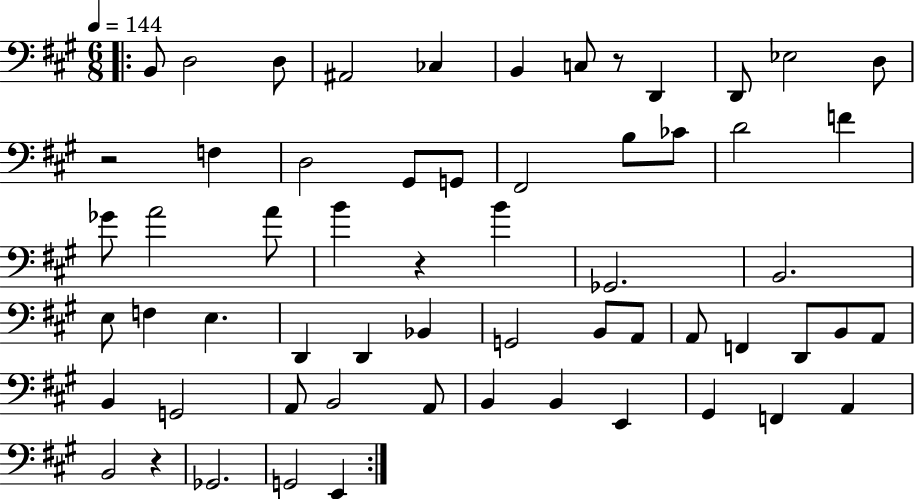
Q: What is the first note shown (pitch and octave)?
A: B2